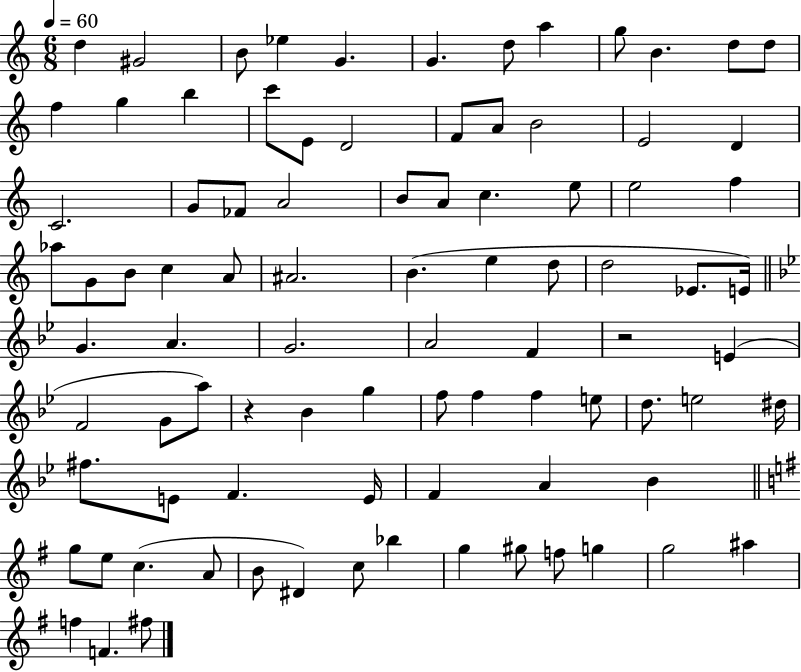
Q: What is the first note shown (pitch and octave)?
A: D5